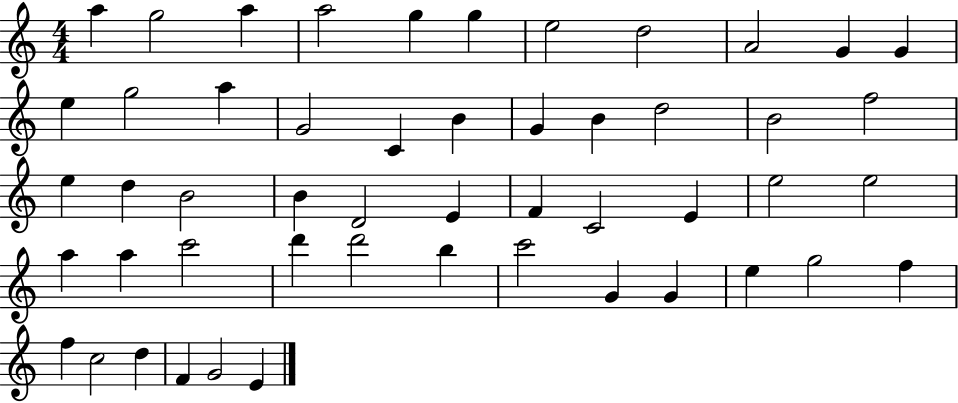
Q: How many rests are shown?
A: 0